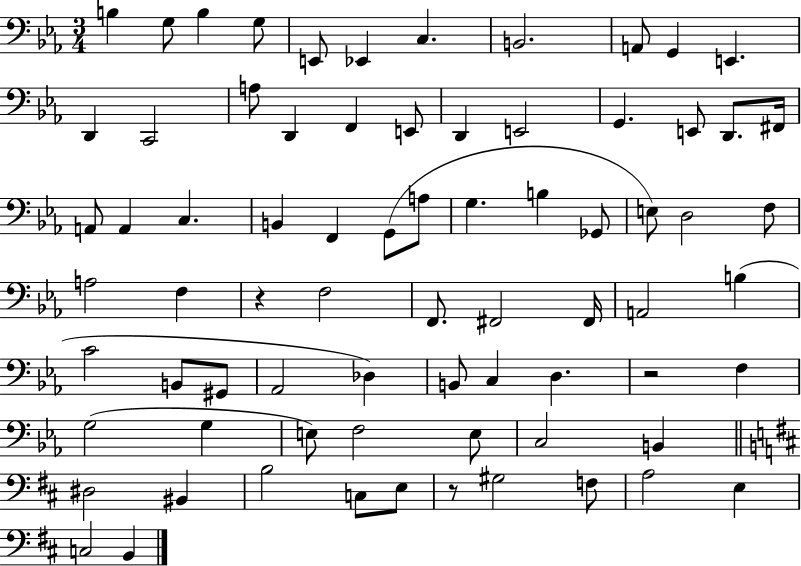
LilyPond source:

{
  \clef bass
  \numericTimeSignature
  \time 3/4
  \key ees \major
  b4 g8 b4 g8 | e,8 ees,4 c4. | b,2. | a,8 g,4 e,4. | \break d,4 c,2 | a8 d,4 f,4 e,8 | d,4 e,2 | g,4. e,8 d,8. fis,16 | \break a,8 a,4 c4. | b,4 f,4 g,8( a8 | g4. b4 ges,8 | e8) d2 f8 | \break a2 f4 | r4 f2 | f,8. fis,2 fis,16 | a,2 b4( | \break c'2 b,8 gis,8 | aes,2 des4) | b,8 c4 d4. | r2 f4 | \break g2( g4 | e8) f2 e8 | c2 b,4 | \bar "||" \break \key b \minor dis2 bis,4 | b2 c8 e8 | r8 gis2 f8 | a2 e4 | \break c2 b,4 | \bar "|."
}